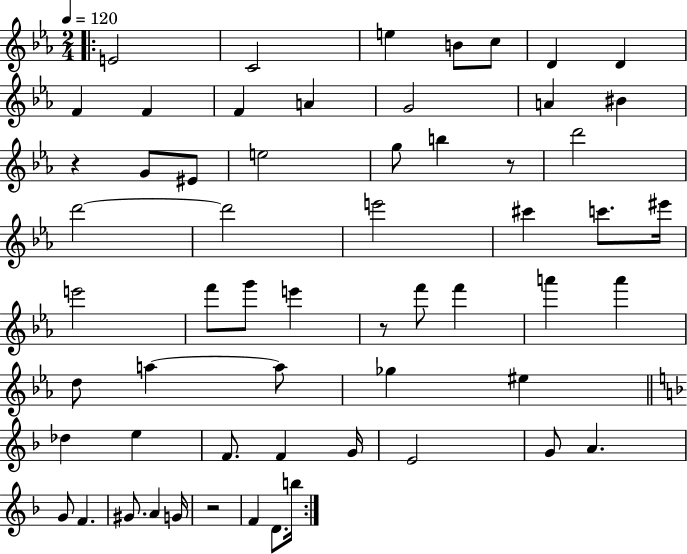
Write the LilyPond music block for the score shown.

{
  \clef treble
  \numericTimeSignature
  \time 2/4
  \key ees \major
  \tempo 4 = 120
  \repeat volta 2 { \bar ".|:" e'2 | c'2 | e''4 b'8 c''8 | d'4 d'4 | \break f'4 f'4 | f'4 a'4 | g'2 | a'4 bis'4 | \break r4 g'8 eis'8 | e''2 | g''8 b''4 r8 | d'''2 | \break d'''2~ | d'''2 | e'''2 | cis'''4 c'''8. eis'''16 | \break e'''2 | f'''8 g'''8 e'''4 | r8 f'''8 f'''4 | a'''4 a'''4 | \break d''8 a''4~ a''8 | ges''4 eis''4 | \bar "||" \break \key f \major des''4 e''4 | f'8. f'4 g'16 | e'2 | g'8 a'4. | \break g'8 f'4. | gis'8. a'4 g'16 | r2 | f'4 d'8. b''16 | \break }
}